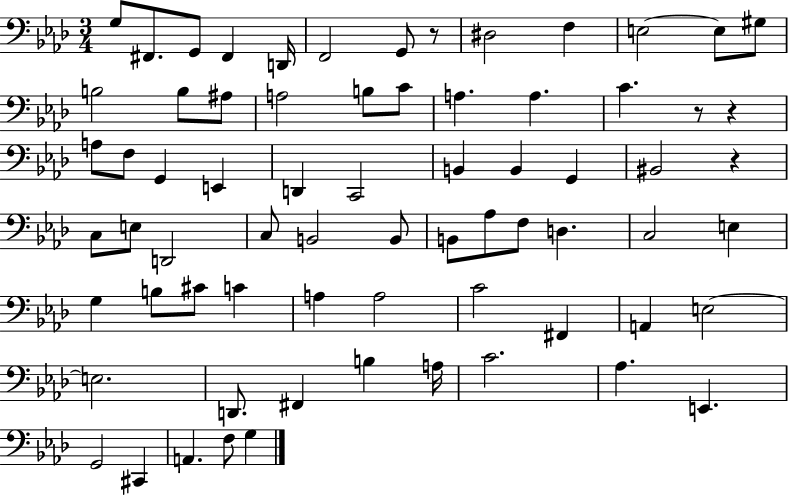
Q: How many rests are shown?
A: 4